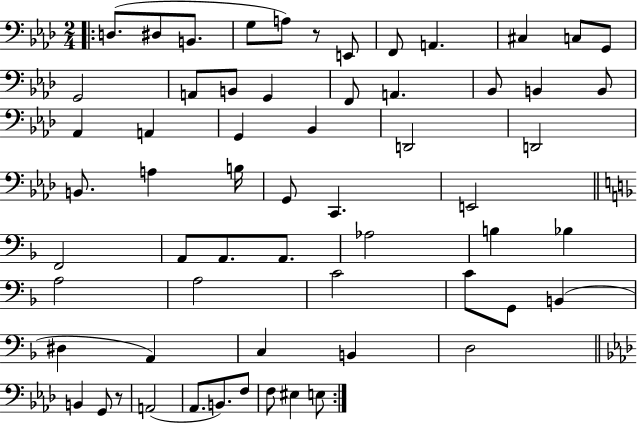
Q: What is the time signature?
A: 2/4